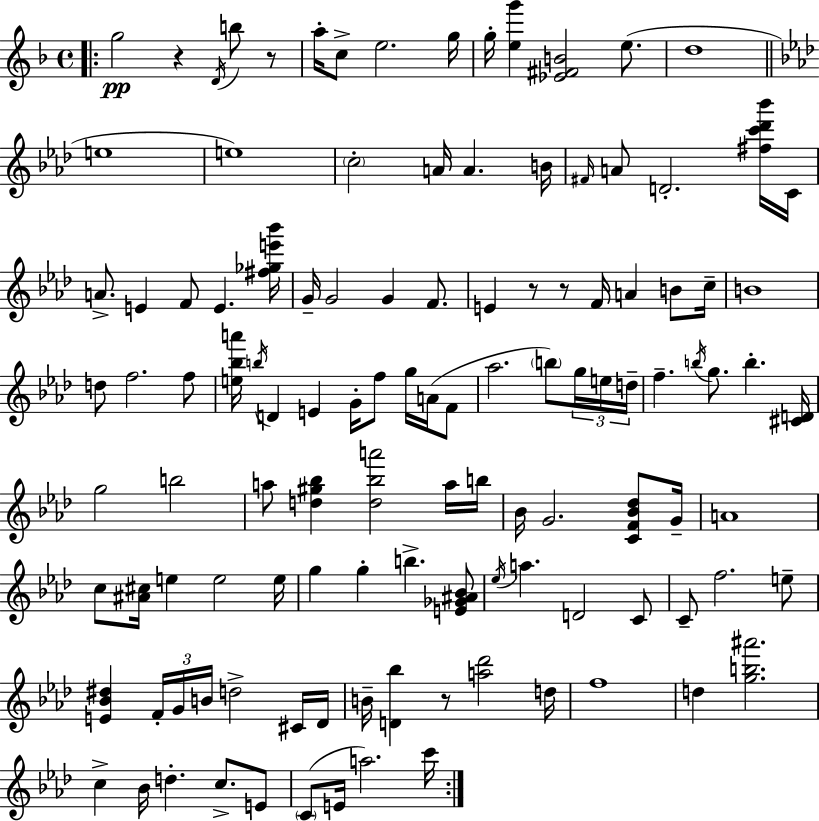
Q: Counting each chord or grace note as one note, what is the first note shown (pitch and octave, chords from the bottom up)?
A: G5